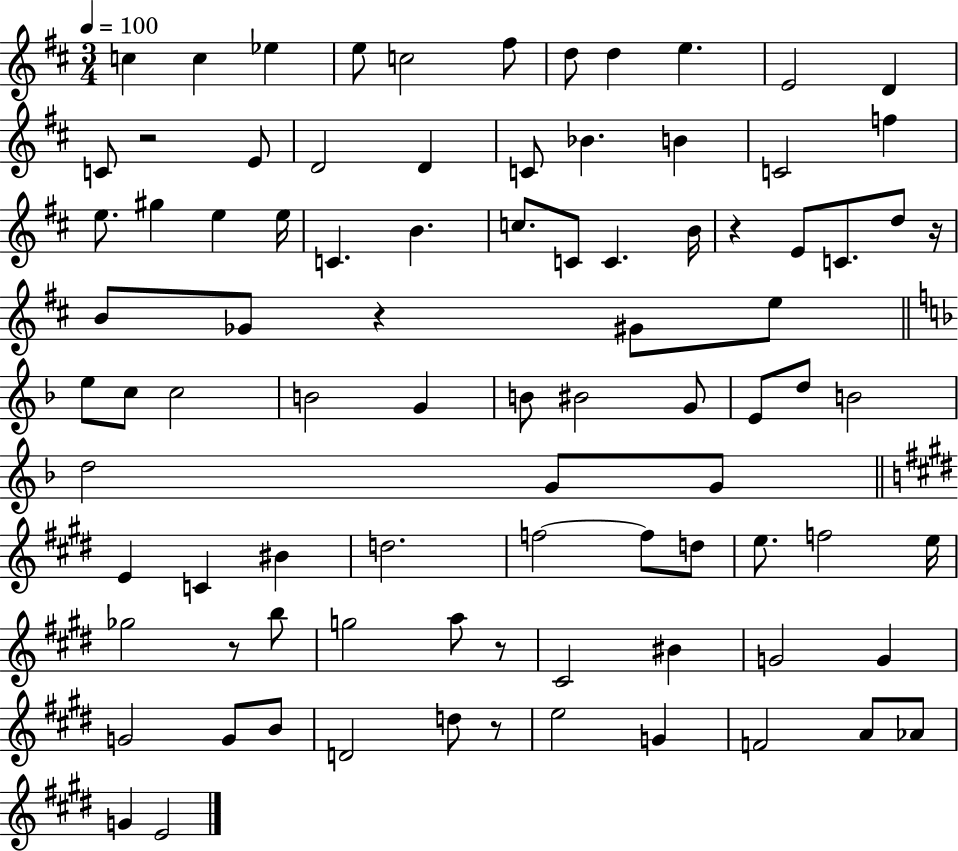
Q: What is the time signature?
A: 3/4